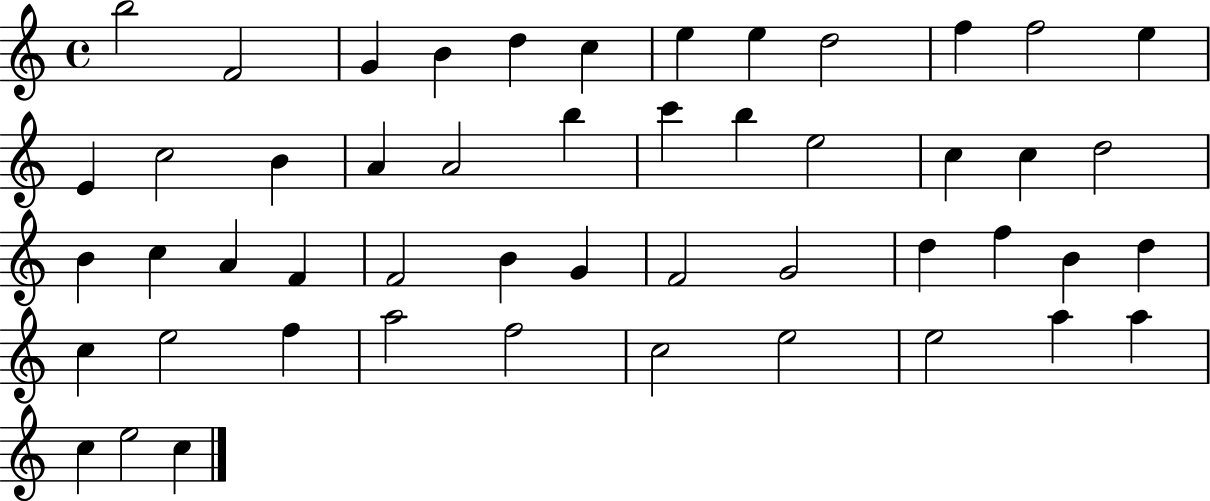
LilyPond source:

{
  \clef treble
  \time 4/4
  \defaultTimeSignature
  \key c \major
  b''2 f'2 | g'4 b'4 d''4 c''4 | e''4 e''4 d''2 | f''4 f''2 e''4 | \break e'4 c''2 b'4 | a'4 a'2 b''4 | c'''4 b''4 e''2 | c''4 c''4 d''2 | \break b'4 c''4 a'4 f'4 | f'2 b'4 g'4 | f'2 g'2 | d''4 f''4 b'4 d''4 | \break c''4 e''2 f''4 | a''2 f''2 | c''2 e''2 | e''2 a''4 a''4 | \break c''4 e''2 c''4 | \bar "|."
}